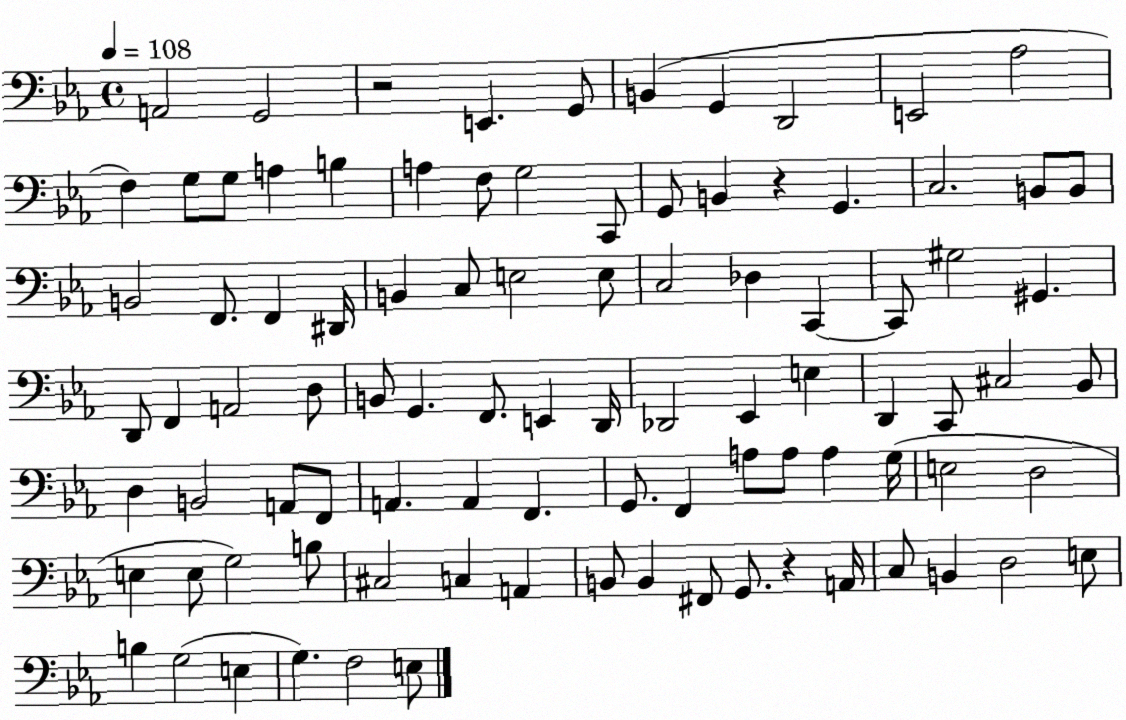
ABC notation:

X:1
T:
M:C
L:1/8
Q:1/4=108
K:Eb clef=bass
=A,,4 G,,4 | z4 =E,,3 G,, | (=B,,2 G,,2 D,,4 | =E,,4 A,4 |
F,2) G, G, =A,2 =B,2 | =A,2 F, G,4 C,, | G,, =B,,2 z2 G,,3 | C,6 =B,, =B,, |
=B,,4 F,,3/2 F,,2 ^D,,/2 | =B,,2 C, =E,4 =E, | C,4 _D,2 C,,2- | C,, ^G,4 ^G,,3 |
D,, F,,2 =A,,4 D, | =B,, G,,3 F,,3/2 =E,,2 D,,/2 | _D,,4 E,,2 =E,2 | D,,2 C,, ^C,4 B,, |
D,2 =B,,4 =A,, F,, | =A,,3 =A,,2 F,,3 | G,,3/2 F,,2 =A, =A, =A,2 (G,/2 | =E,4 D,4 |
=E,2 =E, G,4) =B, | ^C,4 =C,2 =A,,2 | =B,, =B,,2 ^F,, G,,3/2 z2 =A,,/2 | C, =B,,2 D,4 =E, |
=B,2 (G,4 =E,2 | G,3) F,4 =E, |]